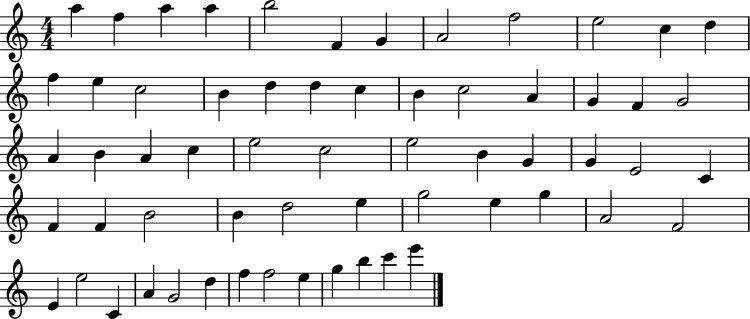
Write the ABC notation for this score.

X:1
T:
M:4/4
L:1/8
K:C
a2 f2 a2 a2 | b4 F2 G2 | A4 f4 | e4 c2 d2 |
f2 e2 c4 | B2 d2 d2 c2 | B2 c4 A2 | G2 F2 G4 |
A2 B2 A2 c2 | e4 c4 | e4 B2 G2 | G2 E4 C2 |
F2 F2 B4 | B2 d4 e2 | g4 e2 g2 | A4 F4 |
E2 e4 C2 | A2 G4 d2 | f2 f4 e2 | g2 b2 c'2 e'2 |]